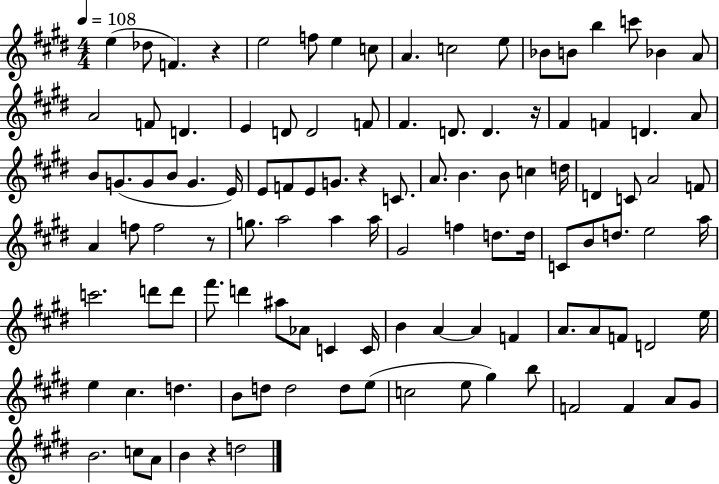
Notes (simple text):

E5/q Db5/e F4/q. R/q E5/h F5/e E5/q C5/e A4/q. C5/h E5/e Bb4/e B4/e B5/q C6/e Bb4/q A4/e A4/h F4/e D4/q. E4/q D4/e D4/h F4/e F#4/q. D4/e. D4/q. R/s F#4/q F4/q D4/q. A4/e B4/e G4/e. G4/e B4/e G4/q. E4/s E4/e F4/e E4/e G4/e. R/q C4/e. A4/e. B4/q. B4/e C5/q D5/s D4/q C4/e A4/h F4/e A4/q F5/e F5/h R/e G5/e. A5/h A5/q A5/s G#4/h F5/q D5/e. D5/s C4/e B4/e D5/e. E5/h A5/s C6/h. D6/e D6/e F#6/e. D6/q A#5/e Ab4/e C4/q C4/s B4/q A4/q A4/q F4/q A4/e. A4/e F4/e D4/h E5/s E5/q C#5/q. D5/q. B4/e D5/e D5/h D5/e E5/e C5/h E5/e G#5/q B5/e F4/h F4/q A4/e G#4/e B4/h. C5/e A4/e B4/q R/q D5/h